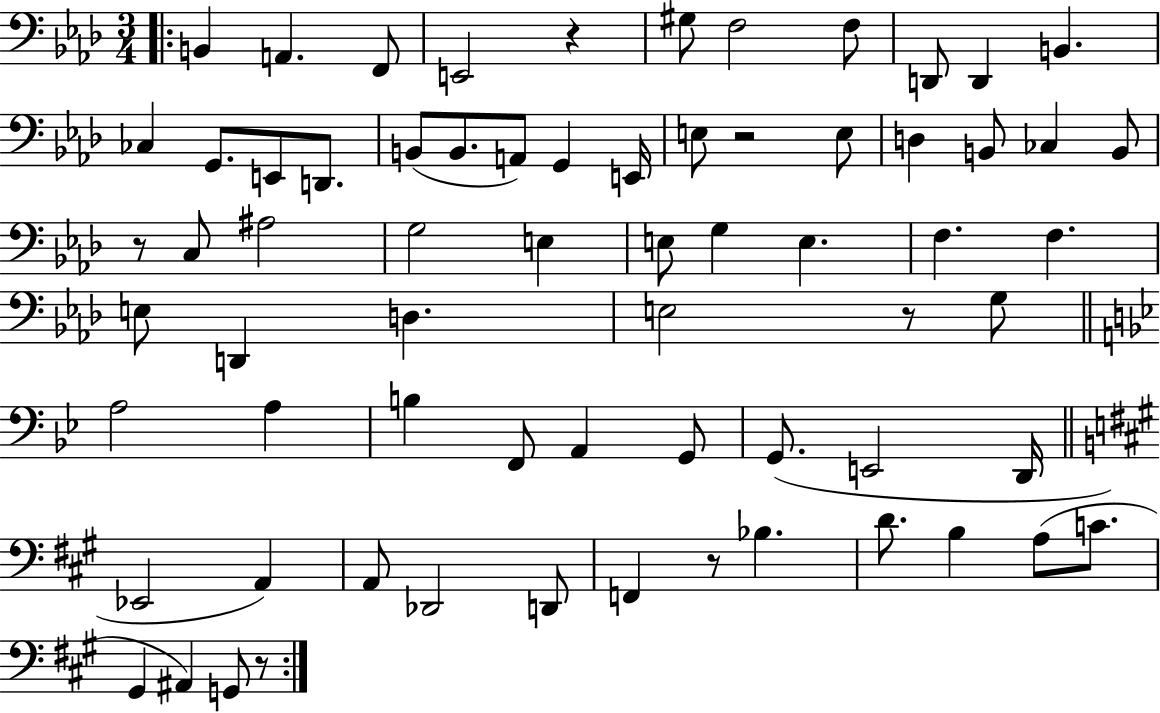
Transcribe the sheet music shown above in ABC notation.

X:1
T:
M:3/4
L:1/8
K:Ab clef=bass
|: =B,,2 =A,,3 F,, | =E,,4 z2 | ^G, F,4 F, | =D,, =D,,2 =B,,3 |
_C,2 G,,3/2 =E,, =D,,3/2 | (=B,, =B,,3/2 =A,,) G,,2 =E,,/2 | =E, z4 =E, | =D,2 =B,, _C,2 =B,, |
z C, ^A,4 | G,4 =E,2 | =E, G,2 =E,3 | F,3 F,3 |
=E, =D,,2 =D,3 | =E,4 z G, ||
K:Bb clef=bass
A,4 A,2 | =B,2 F,, A,,2 G,, | (G,,3/2 =E,,4 D,,/2 ||
K:A clef=bass
_E,,4 A,,2) | A,, _D,,4 =D,, | =F,,2 z _B,3 | D3/2 B,2 (A, =C3/2 |
G,,2 ^A,,2) =G,, z :|